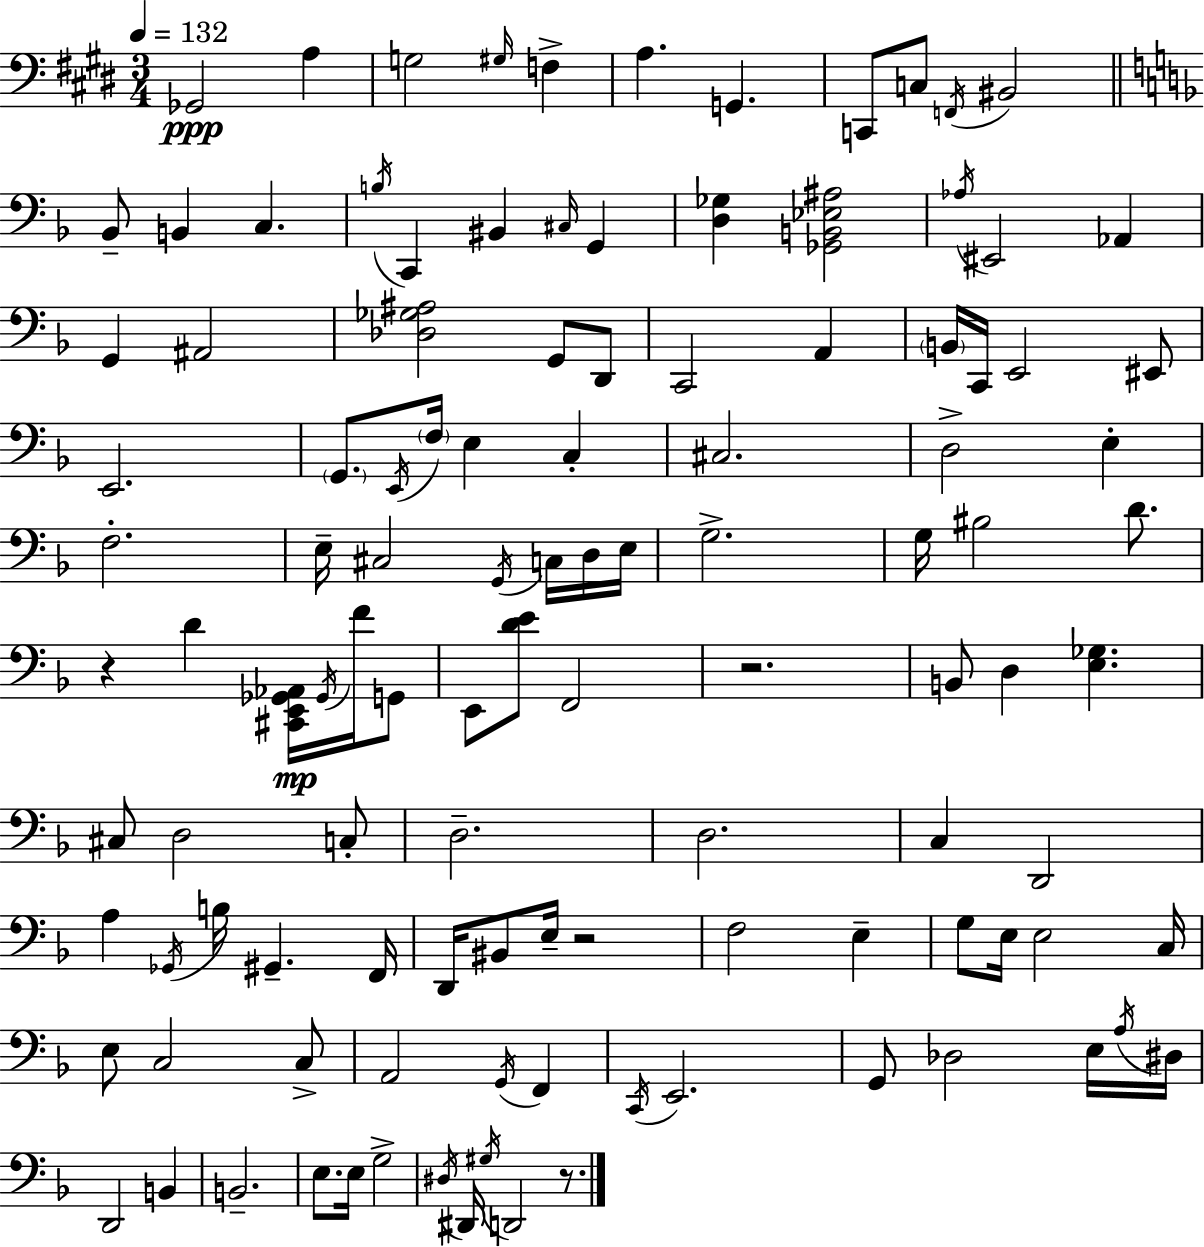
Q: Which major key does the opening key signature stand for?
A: E major